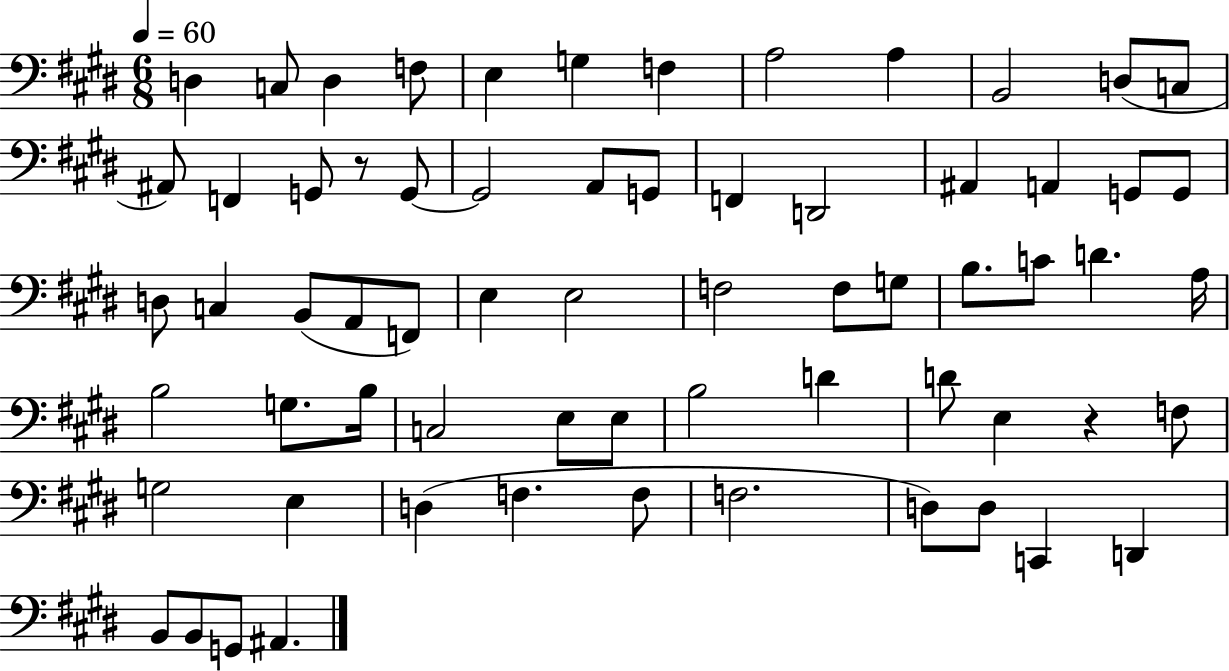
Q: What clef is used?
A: bass